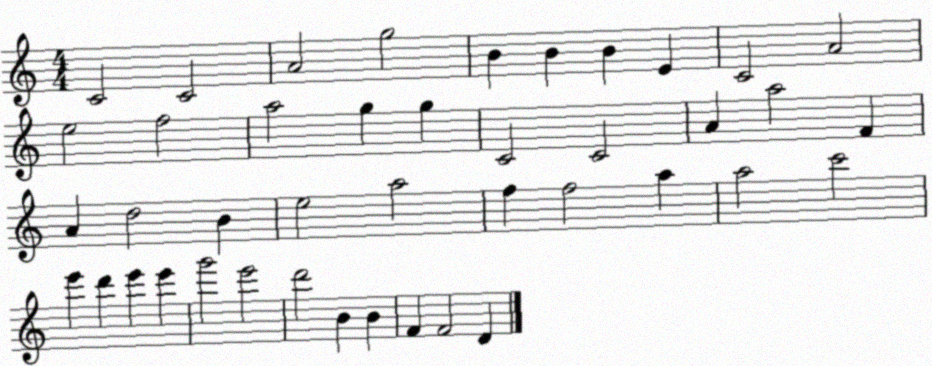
X:1
T:
M:4/4
L:1/8
K:C
C4 C4 | A4 g4 | B2 B2 B2 E2 | C4 A4 |
e4 f4 | a4 g2 g2 | C4 C4 | A2 a4 F2 |
A2 d4 B2 | e4 a4 | f2 f4 a2 | a4 c'4 |
e'2 d'2 e'2 e'2 | g'4 e'4 | d'4 B2 B2 | F2 F4 D2 |]